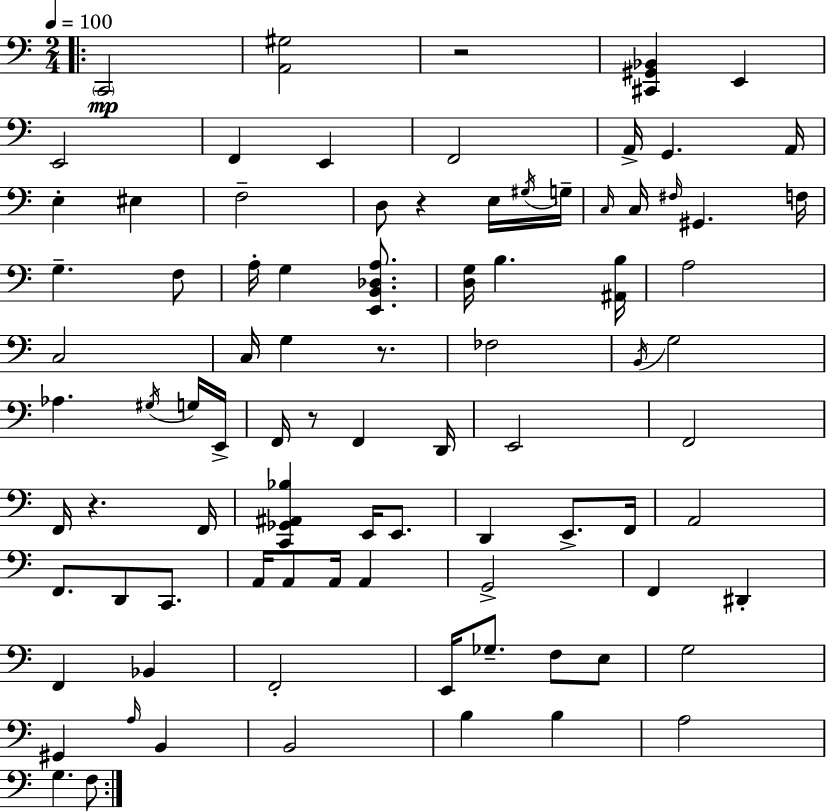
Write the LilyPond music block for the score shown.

{
  \clef bass
  \numericTimeSignature
  \time 2/4
  \key c \major
  \tempo 4 = 100
  \repeat volta 2 { \bar ".|:" \parenthesize c,2\mp | <a, gis>2 | r2 | <cis, gis, bes,>4 e,4 | \break e,2 | f,4 e,4 | f,2 | a,16-> g,4. a,16 | \break e4-. eis4 | f2-- | d8 r4 e16 \acciaccatura { gis16 } g16-- | \grace { c16 } c16 \grace { fis16 } gis,4. f16 | \break g4.-- f8 | a16-. g4 <e, b, des a>8. | <d g>16 b4. <ais, b>16 | a2 | \break c2 | c16 g4 r8. | fes2 | \acciaccatura { b,16 } g2 | \break aes4. \acciaccatura { gis16 } g16 e,16-> | f,16 r8 f,4 d,16 | e,2 | f,2 | \break f,16 r4. f,16 | <c, ges, ais, bes>4 e,16 e,8. | d,4 e,8.-> f,16 | a,2 | \break f,8. d,8 c,8. | a,16 a,8 a,16 a,4 | g,2-> | f,4 dis,4-. | \break f,4 bes,4 | f,2-. | e,16 ges8.-- f8 e8 | g2 | \break gis,4 \grace { a16 } b,4 | b,2 | b4 b4 | a2 | \break g4. f8 | }
}